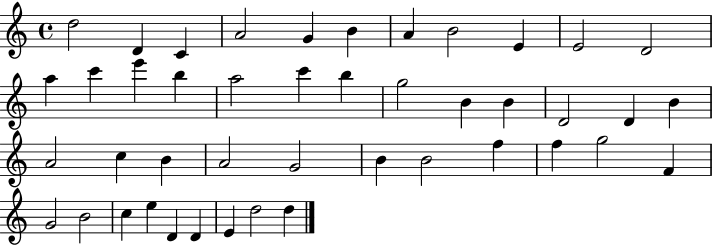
D5/h D4/q C4/q A4/h G4/q B4/q A4/q B4/h E4/q E4/h D4/h A5/q C6/q E6/q B5/q A5/h C6/q B5/q G5/h B4/q B4/q D4/h D4/q B4/q A4/h C5/q B4/q A4/h G4/h B4/q B4/h F5/q F5/q G5/h F4/q G4/h B4/h C5/q E5/q D4/q D4/q E4/q D5/h D5/q